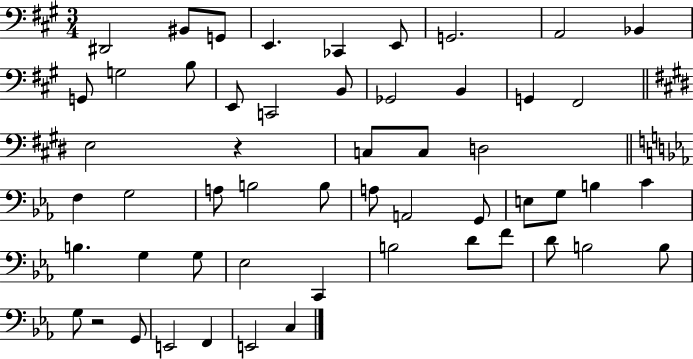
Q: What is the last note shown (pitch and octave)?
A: C3